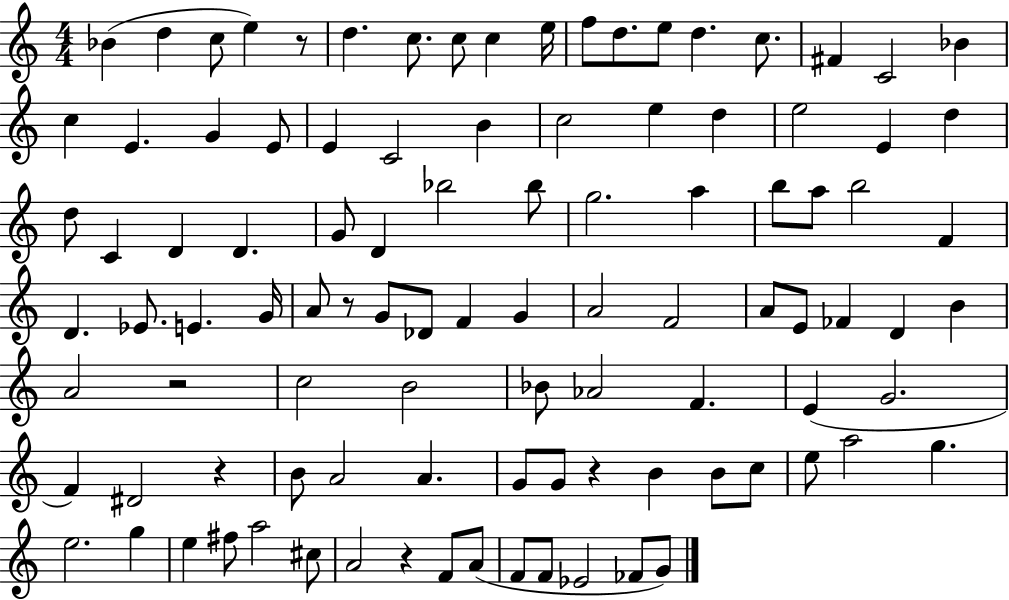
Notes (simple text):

Bb4/q D5/q C5/e E5/q R/e D5/q. C5/e. C5/e C5/q E5/s F5/e D5/e. E5/e D5/q. C5/e. F#4/q C4/h Bb4/q C5/q E4/q. G4/q E4/e E4/q C4/h B4/q C5/h E5/q D5/q E5/h E4/q D5/q D5/e C4/q D4/q D4/q. G4/e D4/q Bb5/h Bb5/e G5/h. A5/q B5/e A5/e B5/h F4/q D4/q. Eb4/e. E4/q. G4/s A4/e R/e G4/e Db4/e F4/q G4/q A4/h F4/h A4/e E4/e Fb4/q D4/q B4/q A4/h R/h C5/h B4/h Bb4/e Ab4/h F4/q. E4/q G4/h. F4/q D#4/h R/q B4/e A4/h A4/q. G4/e G4/e R/q B4/q B4/e C5/e E5/e A5/h G5/q. E5/h. G5/q E5/q F#5/e A5/h C#5/e A4/h R/q F4/e A4/e F4/e F4/e Eb4/h Fb4/e G4/e